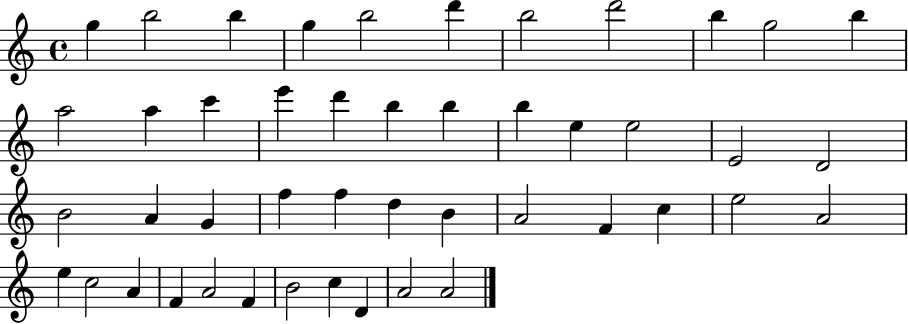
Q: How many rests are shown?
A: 0